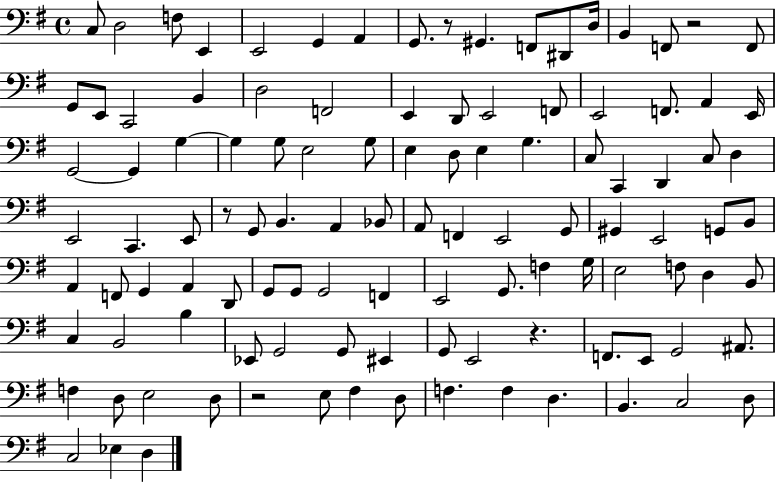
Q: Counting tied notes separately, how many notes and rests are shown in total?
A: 111